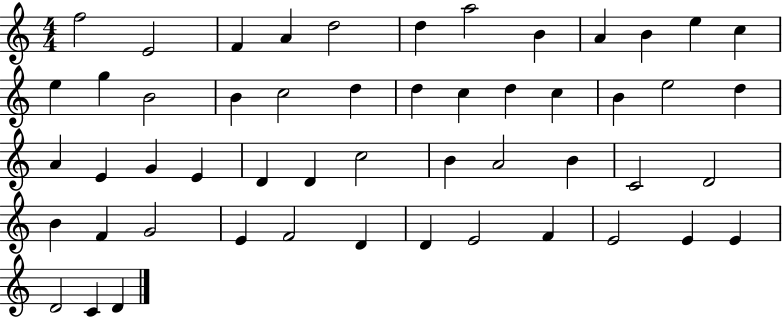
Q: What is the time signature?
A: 4/4